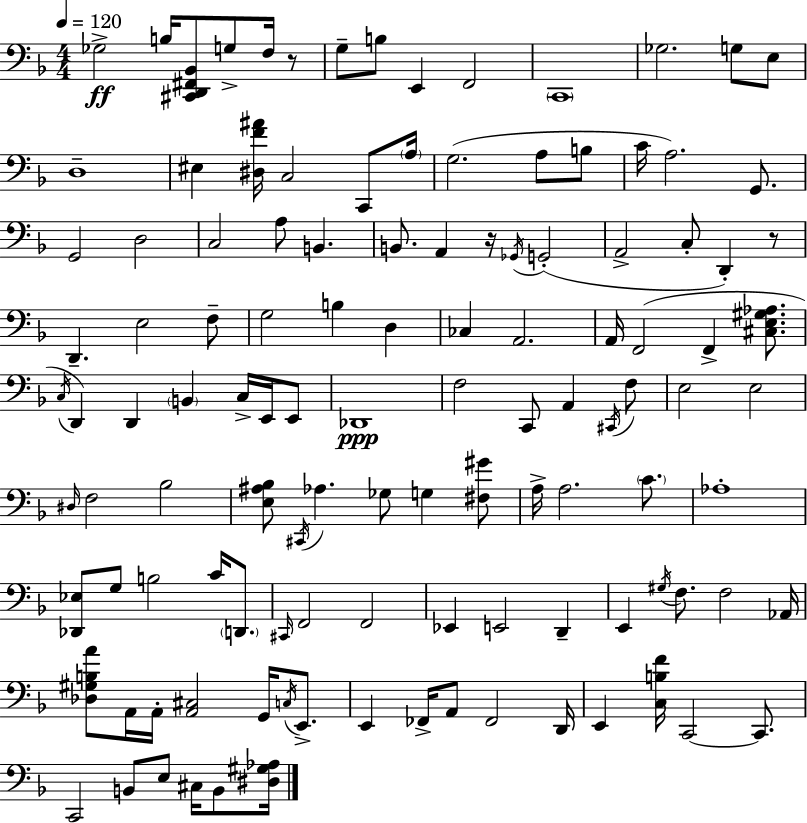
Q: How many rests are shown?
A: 3